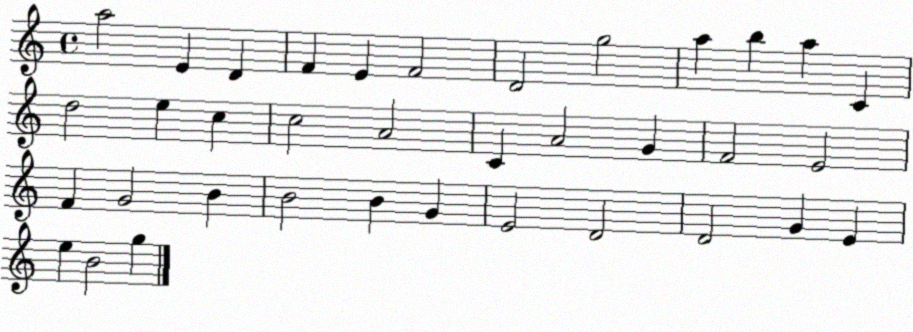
X:1
T:
M:C
L:1/8
K:C
a4 E2 D2 | F2 E2 F4 | D4 g4 | a2 b2 a2 C2 |
d4 e2 c2 | c4 A4 | C2 A4 G2 | F4 E4 |
F2 G4 B2 | B4 B2 G2 | E4 D4 | D4 G2 E2 |
e2 B4 g2 |]